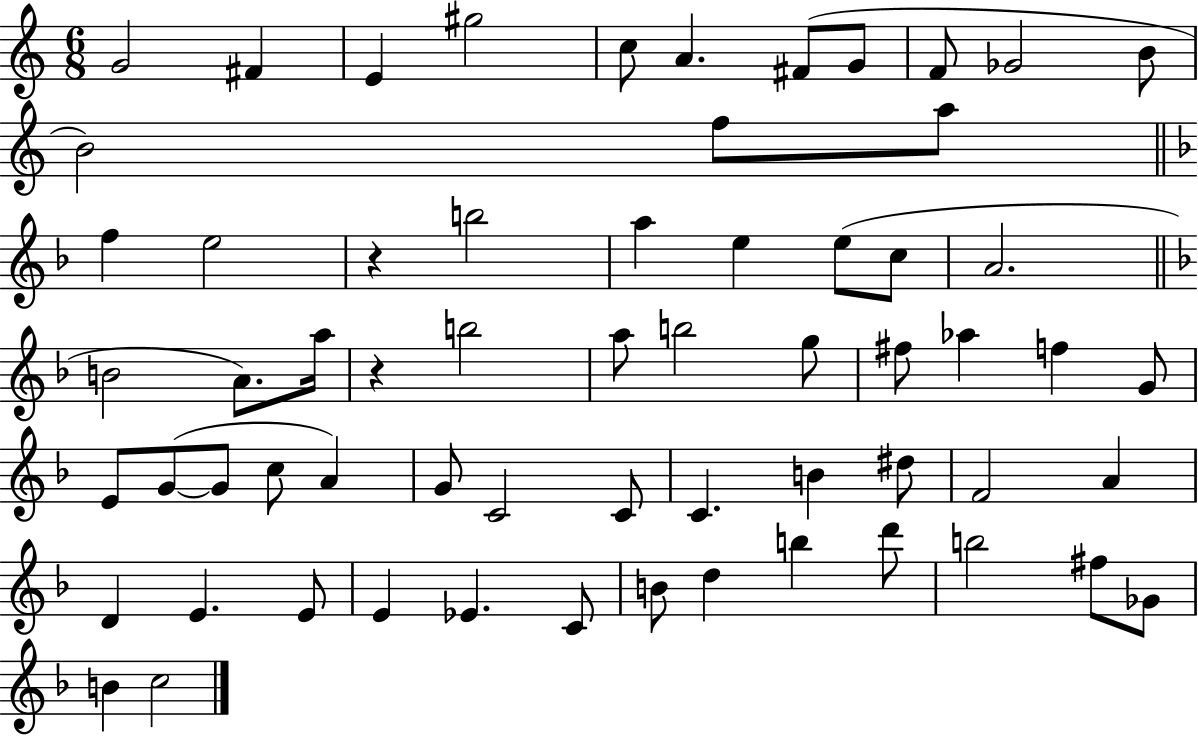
G4/h F#4/q E4/q G#5/h C5/e A4/q. F#4/e G4/e F4/e Gb4/h B4/e B4/h F5/e A5/e F5/q E5/h R/q B5/h A5/q E5/q E5/e C5/e A4/h. B4/h A4/e. A5/s R/q B5/h A5/e B5/h G5/e F#5/e Ab5/q F5/q G4/e E4/e G4/e G4/e C5/e A4/q G4/e C4/h C4/e C4/q. B4/q D#5/e F4/h A4/q D4/q E4/q. E4/e E4/q Eb4/q. C4/e B4/e D5/q B5/q D6/e B5/h F#5/e Gb4/e B4/q C5/h